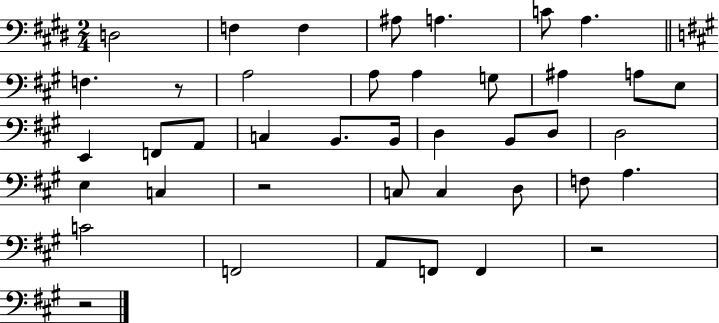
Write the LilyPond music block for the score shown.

{
  \clef bass
  \numericTimeSignature
  \time 2/4
  \key e \major
  d2 | f4 f4 | ais8 a4. | c'8 a4. | \break \bar "||" \break \key a \major f4. r8 | a2 | a8 a4 g8 | ais4 a8 e8 | \break e,4 f,8 a,8 | c4 b,8. b,16 | d4 b,8 d8 | d2 | \break e4 c4 | r2 | c8 c4 d8 | f8 a4. | \break c'2 | f,2 | a,8 f,8 f,4 | r2 | \break r2 | \bar "|."
}